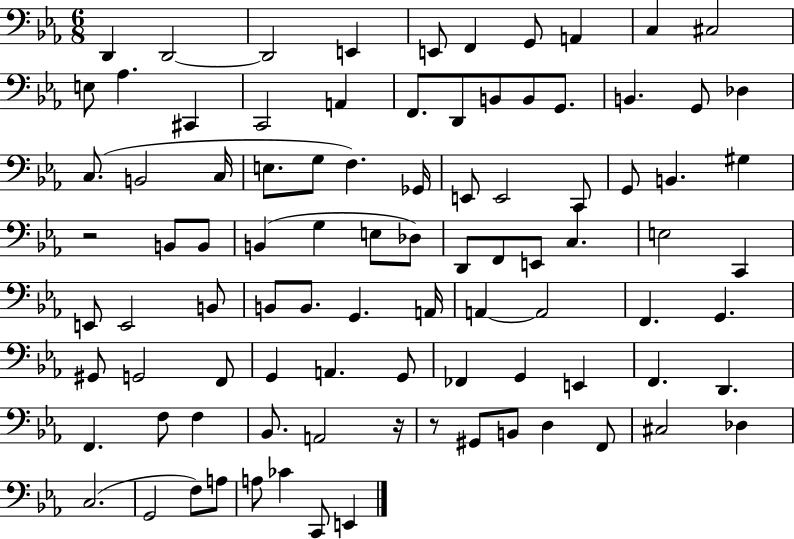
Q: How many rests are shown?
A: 3